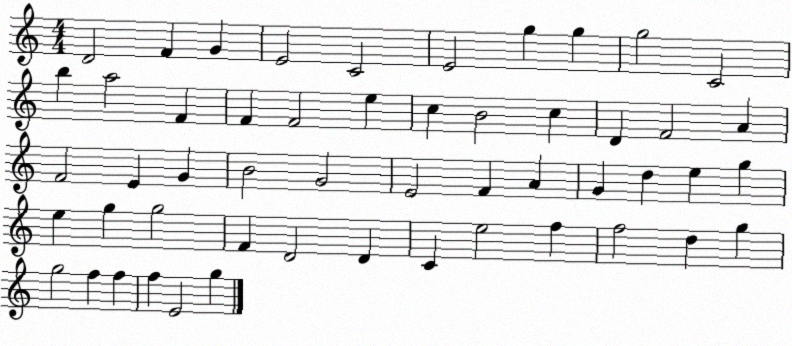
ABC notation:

X:1
T:
M:4/4
L:1/8
K:C
D4 F2 G2 | E4 C4 | E4 g2 g2 | g4 C4 |
b2 a4 F2 | F2 F4 e2 | c2 B4 c2 | D2 F4 A2 |
F4 E2 G2 | B4 G4 | E4 F2 A2 | G2 d2 e2 g2 |
e2 g2 g4 | F2 D4 D2 | C2 e4 f2 | f4 d2 g2 |
g4 f2 f2 | f2 E4 g2 |]